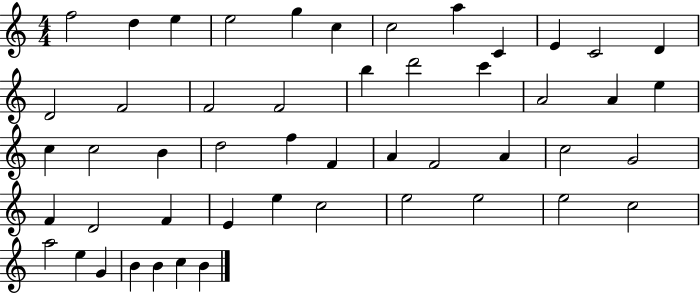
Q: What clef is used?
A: treble